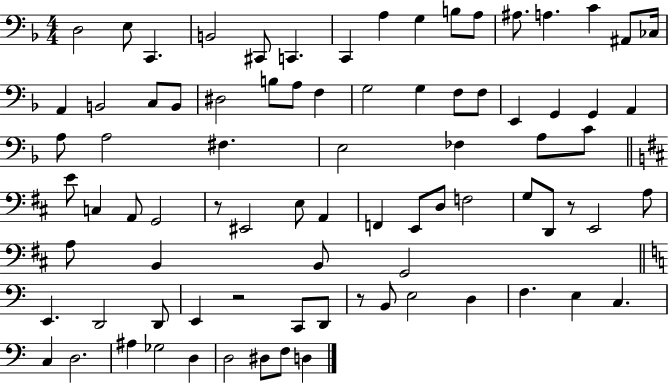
D3/h E3/e C2/q. B2/h C#2/e C2/q. C2/q A3/q G3/q B3/e A3/e A#3/e. A3/q. C4/q A#2/e Cb3/s A2/q B2/h C3/e B2/e D#3/h B3/e A3/e F3/q G3/h G3/q F3/e F3/e E2/q G2/q G2/q A2/q A3/e A3/h F#3/q. E3/h Fb3/q A3/e C4/e E4/e C3/q A2/e G2/h R/e E#2/h E3/e A2/q F2/q E2/e D3/e F3/h G3/e D2/e R/e E2/h A3/e A3/e B2/q B2/e G2/h E2/q. D2/h D2/e E2/q R/h C2/e D2/e R/e B2/e E3/h D3/q F3/q. E3/q C3/q. C3/q D3/h. A#3/q Gb3/h D3/q D3/h D#3/e F3/e D3/q